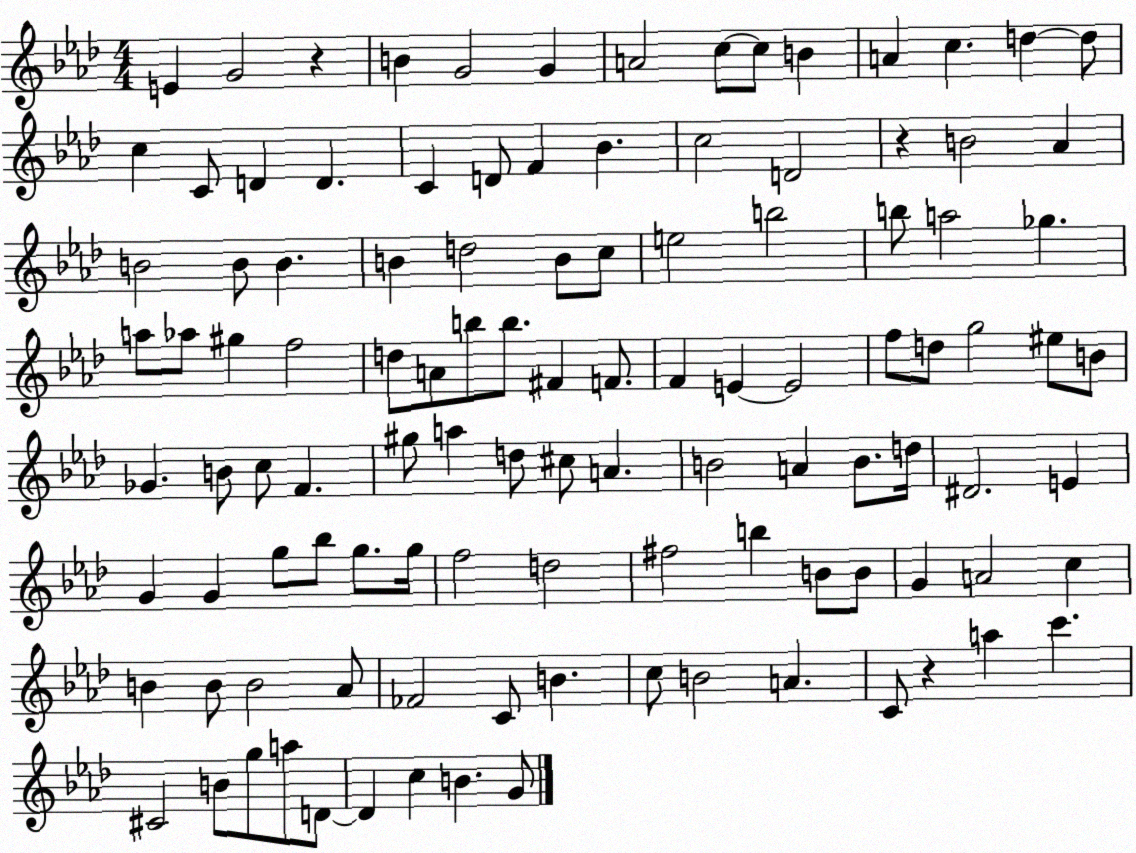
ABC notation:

X:1
T:
M:4/4
L:1/8
K:Ab
=E2 G4 z2 | =B2 G4 G2 | =A4 c- c =B2 | =A2 c3 =d2- =d |
c2 C =D2 =D3 | C2 =D F2 B3 | c4 =D4 | z2 =B4 A2 |
=B4 =B =B3 | =B2 =d4 =B c | =e4 =b4 | =b =a4 _g3 |
=a _a ^g2 f4 | =d =A =b =b3/2 ^F2 =F3/2 | F2 =E2- =E4 | f =d g4 ^e =B |
_G3 =B c F3 | ^g =a2 =d ^c =A3 | =B4 =A2 =B3/2 =d/2 | ^D6 =E2 |
G2 G2 g b g3/2 g/2 | f4 =d4 | ^f4 =b2 =B =B | G2 =A4 c2 |
=B2 =B =B4 A | _F4 C =B3 | c =B4 =A3 | C z2 =a2 c'3 |
^C4 =B g =a =D- | =D2 c2 =B3 G |]